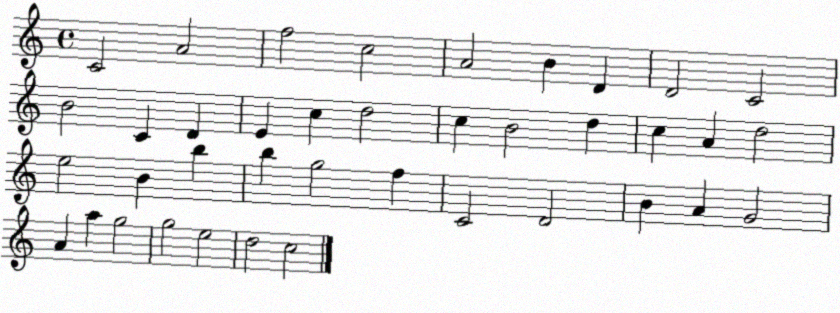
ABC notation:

X:1
T:
M:C
L:1/8
K:C
C4 A4 | f4 c4 | A4 B2 D2 | D4 C4 |
B4 C2 D2 | E2 c2 d4 | c2 B4 d2 | c2 A2 d4 |
e4 B2 b2 | b2 g4 f2 | C4 D4 | B2 A2 G4 |
A2 a2 g4 | g4 e4 | d4 c4 |]